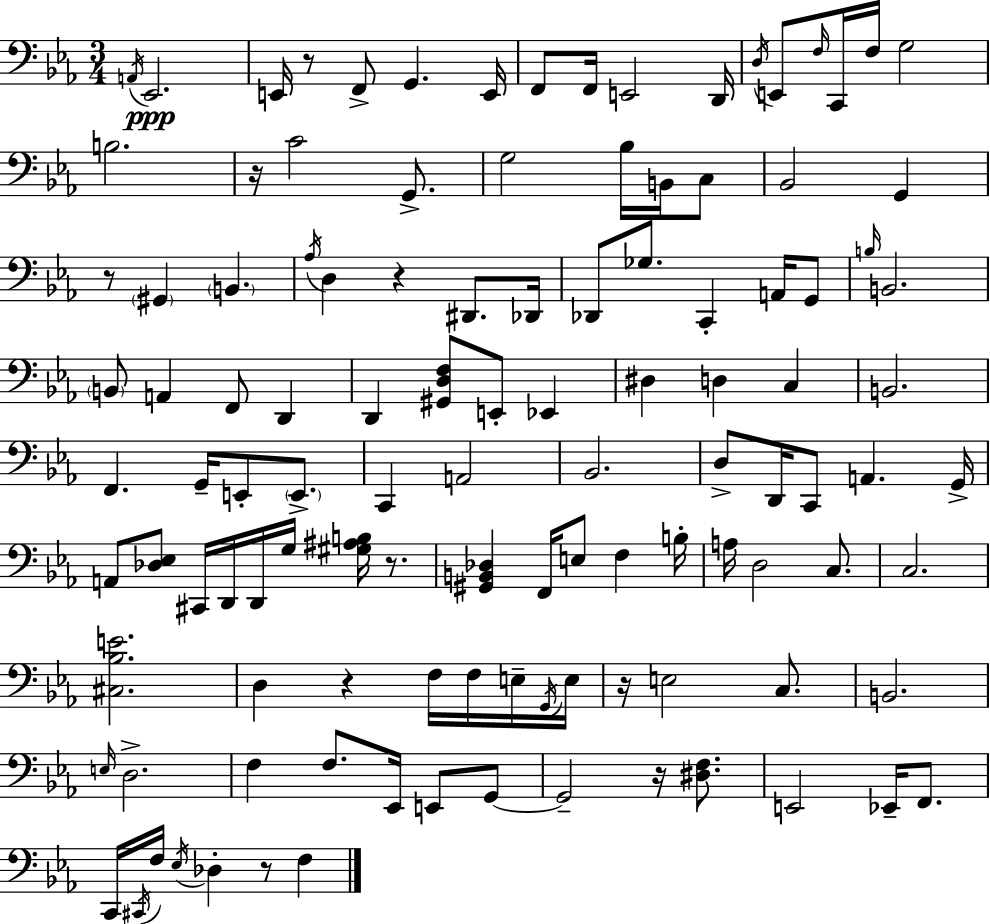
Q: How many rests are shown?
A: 9